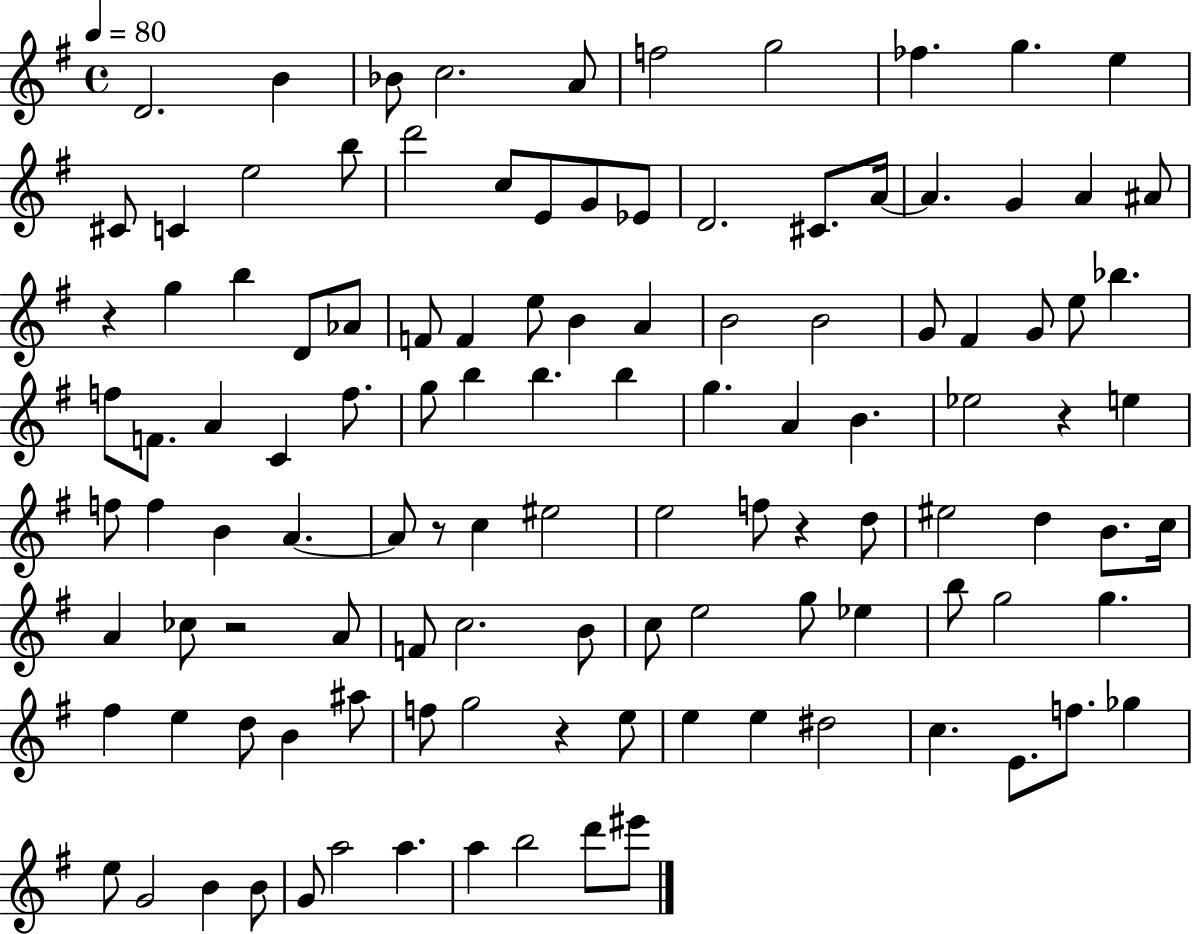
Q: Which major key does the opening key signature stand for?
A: G major